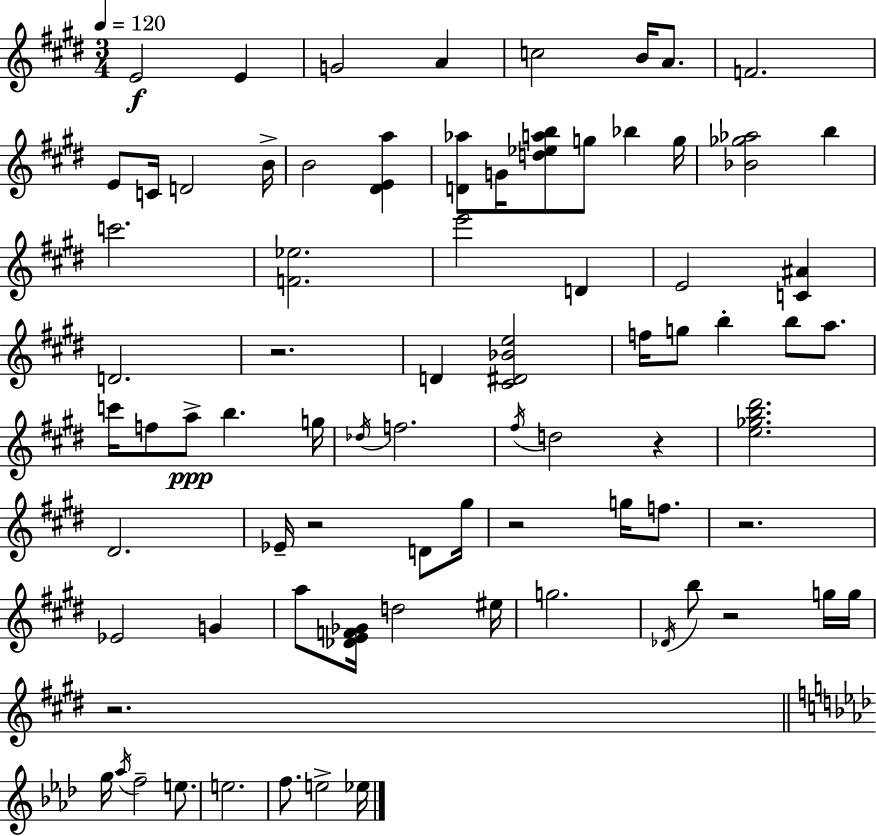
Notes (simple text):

E4/h E4/q G4/h A4/q C5/h B4/s A4/e. F4/h. E4/e C4/s D4/h B4/s B4/h [D#4,E4,A5]/q [D4,Ab5]/e G4/s [D5,Eb5,A5,B5]/e G5/e Bb5/q G5/s [Bb4,Gb5,Ab5]/h B5/q C6/h. [F4,Eb5]/h. E6/h D4/q E4/h [C4,A#4]/q D4/h. R/h. D4/q [C#4,D#4,Bb4,E5]/h F5/s G5/e B5/q B5/e A5/e. C6/s F5/e A5/e B5/q. G5/s {Db5/s} F5/h. {F#5/s} D5/h R/q [E5,Gb5,B5,D#6]/h. D#4/h. Eb4/s R/h D4/e G#5/s R/h G5/s F5/e. R/h. Eb4/h G4/q A5/e [Db4,E4,F4,Gb4]/s D5/h E#5/s G5/h. {Db4/s} B5/e R/h G5/s G5/s R/h. G5/s {Ab5/s} F5/h E5/e. E5/h. F5/e. E5/h Eb5/s